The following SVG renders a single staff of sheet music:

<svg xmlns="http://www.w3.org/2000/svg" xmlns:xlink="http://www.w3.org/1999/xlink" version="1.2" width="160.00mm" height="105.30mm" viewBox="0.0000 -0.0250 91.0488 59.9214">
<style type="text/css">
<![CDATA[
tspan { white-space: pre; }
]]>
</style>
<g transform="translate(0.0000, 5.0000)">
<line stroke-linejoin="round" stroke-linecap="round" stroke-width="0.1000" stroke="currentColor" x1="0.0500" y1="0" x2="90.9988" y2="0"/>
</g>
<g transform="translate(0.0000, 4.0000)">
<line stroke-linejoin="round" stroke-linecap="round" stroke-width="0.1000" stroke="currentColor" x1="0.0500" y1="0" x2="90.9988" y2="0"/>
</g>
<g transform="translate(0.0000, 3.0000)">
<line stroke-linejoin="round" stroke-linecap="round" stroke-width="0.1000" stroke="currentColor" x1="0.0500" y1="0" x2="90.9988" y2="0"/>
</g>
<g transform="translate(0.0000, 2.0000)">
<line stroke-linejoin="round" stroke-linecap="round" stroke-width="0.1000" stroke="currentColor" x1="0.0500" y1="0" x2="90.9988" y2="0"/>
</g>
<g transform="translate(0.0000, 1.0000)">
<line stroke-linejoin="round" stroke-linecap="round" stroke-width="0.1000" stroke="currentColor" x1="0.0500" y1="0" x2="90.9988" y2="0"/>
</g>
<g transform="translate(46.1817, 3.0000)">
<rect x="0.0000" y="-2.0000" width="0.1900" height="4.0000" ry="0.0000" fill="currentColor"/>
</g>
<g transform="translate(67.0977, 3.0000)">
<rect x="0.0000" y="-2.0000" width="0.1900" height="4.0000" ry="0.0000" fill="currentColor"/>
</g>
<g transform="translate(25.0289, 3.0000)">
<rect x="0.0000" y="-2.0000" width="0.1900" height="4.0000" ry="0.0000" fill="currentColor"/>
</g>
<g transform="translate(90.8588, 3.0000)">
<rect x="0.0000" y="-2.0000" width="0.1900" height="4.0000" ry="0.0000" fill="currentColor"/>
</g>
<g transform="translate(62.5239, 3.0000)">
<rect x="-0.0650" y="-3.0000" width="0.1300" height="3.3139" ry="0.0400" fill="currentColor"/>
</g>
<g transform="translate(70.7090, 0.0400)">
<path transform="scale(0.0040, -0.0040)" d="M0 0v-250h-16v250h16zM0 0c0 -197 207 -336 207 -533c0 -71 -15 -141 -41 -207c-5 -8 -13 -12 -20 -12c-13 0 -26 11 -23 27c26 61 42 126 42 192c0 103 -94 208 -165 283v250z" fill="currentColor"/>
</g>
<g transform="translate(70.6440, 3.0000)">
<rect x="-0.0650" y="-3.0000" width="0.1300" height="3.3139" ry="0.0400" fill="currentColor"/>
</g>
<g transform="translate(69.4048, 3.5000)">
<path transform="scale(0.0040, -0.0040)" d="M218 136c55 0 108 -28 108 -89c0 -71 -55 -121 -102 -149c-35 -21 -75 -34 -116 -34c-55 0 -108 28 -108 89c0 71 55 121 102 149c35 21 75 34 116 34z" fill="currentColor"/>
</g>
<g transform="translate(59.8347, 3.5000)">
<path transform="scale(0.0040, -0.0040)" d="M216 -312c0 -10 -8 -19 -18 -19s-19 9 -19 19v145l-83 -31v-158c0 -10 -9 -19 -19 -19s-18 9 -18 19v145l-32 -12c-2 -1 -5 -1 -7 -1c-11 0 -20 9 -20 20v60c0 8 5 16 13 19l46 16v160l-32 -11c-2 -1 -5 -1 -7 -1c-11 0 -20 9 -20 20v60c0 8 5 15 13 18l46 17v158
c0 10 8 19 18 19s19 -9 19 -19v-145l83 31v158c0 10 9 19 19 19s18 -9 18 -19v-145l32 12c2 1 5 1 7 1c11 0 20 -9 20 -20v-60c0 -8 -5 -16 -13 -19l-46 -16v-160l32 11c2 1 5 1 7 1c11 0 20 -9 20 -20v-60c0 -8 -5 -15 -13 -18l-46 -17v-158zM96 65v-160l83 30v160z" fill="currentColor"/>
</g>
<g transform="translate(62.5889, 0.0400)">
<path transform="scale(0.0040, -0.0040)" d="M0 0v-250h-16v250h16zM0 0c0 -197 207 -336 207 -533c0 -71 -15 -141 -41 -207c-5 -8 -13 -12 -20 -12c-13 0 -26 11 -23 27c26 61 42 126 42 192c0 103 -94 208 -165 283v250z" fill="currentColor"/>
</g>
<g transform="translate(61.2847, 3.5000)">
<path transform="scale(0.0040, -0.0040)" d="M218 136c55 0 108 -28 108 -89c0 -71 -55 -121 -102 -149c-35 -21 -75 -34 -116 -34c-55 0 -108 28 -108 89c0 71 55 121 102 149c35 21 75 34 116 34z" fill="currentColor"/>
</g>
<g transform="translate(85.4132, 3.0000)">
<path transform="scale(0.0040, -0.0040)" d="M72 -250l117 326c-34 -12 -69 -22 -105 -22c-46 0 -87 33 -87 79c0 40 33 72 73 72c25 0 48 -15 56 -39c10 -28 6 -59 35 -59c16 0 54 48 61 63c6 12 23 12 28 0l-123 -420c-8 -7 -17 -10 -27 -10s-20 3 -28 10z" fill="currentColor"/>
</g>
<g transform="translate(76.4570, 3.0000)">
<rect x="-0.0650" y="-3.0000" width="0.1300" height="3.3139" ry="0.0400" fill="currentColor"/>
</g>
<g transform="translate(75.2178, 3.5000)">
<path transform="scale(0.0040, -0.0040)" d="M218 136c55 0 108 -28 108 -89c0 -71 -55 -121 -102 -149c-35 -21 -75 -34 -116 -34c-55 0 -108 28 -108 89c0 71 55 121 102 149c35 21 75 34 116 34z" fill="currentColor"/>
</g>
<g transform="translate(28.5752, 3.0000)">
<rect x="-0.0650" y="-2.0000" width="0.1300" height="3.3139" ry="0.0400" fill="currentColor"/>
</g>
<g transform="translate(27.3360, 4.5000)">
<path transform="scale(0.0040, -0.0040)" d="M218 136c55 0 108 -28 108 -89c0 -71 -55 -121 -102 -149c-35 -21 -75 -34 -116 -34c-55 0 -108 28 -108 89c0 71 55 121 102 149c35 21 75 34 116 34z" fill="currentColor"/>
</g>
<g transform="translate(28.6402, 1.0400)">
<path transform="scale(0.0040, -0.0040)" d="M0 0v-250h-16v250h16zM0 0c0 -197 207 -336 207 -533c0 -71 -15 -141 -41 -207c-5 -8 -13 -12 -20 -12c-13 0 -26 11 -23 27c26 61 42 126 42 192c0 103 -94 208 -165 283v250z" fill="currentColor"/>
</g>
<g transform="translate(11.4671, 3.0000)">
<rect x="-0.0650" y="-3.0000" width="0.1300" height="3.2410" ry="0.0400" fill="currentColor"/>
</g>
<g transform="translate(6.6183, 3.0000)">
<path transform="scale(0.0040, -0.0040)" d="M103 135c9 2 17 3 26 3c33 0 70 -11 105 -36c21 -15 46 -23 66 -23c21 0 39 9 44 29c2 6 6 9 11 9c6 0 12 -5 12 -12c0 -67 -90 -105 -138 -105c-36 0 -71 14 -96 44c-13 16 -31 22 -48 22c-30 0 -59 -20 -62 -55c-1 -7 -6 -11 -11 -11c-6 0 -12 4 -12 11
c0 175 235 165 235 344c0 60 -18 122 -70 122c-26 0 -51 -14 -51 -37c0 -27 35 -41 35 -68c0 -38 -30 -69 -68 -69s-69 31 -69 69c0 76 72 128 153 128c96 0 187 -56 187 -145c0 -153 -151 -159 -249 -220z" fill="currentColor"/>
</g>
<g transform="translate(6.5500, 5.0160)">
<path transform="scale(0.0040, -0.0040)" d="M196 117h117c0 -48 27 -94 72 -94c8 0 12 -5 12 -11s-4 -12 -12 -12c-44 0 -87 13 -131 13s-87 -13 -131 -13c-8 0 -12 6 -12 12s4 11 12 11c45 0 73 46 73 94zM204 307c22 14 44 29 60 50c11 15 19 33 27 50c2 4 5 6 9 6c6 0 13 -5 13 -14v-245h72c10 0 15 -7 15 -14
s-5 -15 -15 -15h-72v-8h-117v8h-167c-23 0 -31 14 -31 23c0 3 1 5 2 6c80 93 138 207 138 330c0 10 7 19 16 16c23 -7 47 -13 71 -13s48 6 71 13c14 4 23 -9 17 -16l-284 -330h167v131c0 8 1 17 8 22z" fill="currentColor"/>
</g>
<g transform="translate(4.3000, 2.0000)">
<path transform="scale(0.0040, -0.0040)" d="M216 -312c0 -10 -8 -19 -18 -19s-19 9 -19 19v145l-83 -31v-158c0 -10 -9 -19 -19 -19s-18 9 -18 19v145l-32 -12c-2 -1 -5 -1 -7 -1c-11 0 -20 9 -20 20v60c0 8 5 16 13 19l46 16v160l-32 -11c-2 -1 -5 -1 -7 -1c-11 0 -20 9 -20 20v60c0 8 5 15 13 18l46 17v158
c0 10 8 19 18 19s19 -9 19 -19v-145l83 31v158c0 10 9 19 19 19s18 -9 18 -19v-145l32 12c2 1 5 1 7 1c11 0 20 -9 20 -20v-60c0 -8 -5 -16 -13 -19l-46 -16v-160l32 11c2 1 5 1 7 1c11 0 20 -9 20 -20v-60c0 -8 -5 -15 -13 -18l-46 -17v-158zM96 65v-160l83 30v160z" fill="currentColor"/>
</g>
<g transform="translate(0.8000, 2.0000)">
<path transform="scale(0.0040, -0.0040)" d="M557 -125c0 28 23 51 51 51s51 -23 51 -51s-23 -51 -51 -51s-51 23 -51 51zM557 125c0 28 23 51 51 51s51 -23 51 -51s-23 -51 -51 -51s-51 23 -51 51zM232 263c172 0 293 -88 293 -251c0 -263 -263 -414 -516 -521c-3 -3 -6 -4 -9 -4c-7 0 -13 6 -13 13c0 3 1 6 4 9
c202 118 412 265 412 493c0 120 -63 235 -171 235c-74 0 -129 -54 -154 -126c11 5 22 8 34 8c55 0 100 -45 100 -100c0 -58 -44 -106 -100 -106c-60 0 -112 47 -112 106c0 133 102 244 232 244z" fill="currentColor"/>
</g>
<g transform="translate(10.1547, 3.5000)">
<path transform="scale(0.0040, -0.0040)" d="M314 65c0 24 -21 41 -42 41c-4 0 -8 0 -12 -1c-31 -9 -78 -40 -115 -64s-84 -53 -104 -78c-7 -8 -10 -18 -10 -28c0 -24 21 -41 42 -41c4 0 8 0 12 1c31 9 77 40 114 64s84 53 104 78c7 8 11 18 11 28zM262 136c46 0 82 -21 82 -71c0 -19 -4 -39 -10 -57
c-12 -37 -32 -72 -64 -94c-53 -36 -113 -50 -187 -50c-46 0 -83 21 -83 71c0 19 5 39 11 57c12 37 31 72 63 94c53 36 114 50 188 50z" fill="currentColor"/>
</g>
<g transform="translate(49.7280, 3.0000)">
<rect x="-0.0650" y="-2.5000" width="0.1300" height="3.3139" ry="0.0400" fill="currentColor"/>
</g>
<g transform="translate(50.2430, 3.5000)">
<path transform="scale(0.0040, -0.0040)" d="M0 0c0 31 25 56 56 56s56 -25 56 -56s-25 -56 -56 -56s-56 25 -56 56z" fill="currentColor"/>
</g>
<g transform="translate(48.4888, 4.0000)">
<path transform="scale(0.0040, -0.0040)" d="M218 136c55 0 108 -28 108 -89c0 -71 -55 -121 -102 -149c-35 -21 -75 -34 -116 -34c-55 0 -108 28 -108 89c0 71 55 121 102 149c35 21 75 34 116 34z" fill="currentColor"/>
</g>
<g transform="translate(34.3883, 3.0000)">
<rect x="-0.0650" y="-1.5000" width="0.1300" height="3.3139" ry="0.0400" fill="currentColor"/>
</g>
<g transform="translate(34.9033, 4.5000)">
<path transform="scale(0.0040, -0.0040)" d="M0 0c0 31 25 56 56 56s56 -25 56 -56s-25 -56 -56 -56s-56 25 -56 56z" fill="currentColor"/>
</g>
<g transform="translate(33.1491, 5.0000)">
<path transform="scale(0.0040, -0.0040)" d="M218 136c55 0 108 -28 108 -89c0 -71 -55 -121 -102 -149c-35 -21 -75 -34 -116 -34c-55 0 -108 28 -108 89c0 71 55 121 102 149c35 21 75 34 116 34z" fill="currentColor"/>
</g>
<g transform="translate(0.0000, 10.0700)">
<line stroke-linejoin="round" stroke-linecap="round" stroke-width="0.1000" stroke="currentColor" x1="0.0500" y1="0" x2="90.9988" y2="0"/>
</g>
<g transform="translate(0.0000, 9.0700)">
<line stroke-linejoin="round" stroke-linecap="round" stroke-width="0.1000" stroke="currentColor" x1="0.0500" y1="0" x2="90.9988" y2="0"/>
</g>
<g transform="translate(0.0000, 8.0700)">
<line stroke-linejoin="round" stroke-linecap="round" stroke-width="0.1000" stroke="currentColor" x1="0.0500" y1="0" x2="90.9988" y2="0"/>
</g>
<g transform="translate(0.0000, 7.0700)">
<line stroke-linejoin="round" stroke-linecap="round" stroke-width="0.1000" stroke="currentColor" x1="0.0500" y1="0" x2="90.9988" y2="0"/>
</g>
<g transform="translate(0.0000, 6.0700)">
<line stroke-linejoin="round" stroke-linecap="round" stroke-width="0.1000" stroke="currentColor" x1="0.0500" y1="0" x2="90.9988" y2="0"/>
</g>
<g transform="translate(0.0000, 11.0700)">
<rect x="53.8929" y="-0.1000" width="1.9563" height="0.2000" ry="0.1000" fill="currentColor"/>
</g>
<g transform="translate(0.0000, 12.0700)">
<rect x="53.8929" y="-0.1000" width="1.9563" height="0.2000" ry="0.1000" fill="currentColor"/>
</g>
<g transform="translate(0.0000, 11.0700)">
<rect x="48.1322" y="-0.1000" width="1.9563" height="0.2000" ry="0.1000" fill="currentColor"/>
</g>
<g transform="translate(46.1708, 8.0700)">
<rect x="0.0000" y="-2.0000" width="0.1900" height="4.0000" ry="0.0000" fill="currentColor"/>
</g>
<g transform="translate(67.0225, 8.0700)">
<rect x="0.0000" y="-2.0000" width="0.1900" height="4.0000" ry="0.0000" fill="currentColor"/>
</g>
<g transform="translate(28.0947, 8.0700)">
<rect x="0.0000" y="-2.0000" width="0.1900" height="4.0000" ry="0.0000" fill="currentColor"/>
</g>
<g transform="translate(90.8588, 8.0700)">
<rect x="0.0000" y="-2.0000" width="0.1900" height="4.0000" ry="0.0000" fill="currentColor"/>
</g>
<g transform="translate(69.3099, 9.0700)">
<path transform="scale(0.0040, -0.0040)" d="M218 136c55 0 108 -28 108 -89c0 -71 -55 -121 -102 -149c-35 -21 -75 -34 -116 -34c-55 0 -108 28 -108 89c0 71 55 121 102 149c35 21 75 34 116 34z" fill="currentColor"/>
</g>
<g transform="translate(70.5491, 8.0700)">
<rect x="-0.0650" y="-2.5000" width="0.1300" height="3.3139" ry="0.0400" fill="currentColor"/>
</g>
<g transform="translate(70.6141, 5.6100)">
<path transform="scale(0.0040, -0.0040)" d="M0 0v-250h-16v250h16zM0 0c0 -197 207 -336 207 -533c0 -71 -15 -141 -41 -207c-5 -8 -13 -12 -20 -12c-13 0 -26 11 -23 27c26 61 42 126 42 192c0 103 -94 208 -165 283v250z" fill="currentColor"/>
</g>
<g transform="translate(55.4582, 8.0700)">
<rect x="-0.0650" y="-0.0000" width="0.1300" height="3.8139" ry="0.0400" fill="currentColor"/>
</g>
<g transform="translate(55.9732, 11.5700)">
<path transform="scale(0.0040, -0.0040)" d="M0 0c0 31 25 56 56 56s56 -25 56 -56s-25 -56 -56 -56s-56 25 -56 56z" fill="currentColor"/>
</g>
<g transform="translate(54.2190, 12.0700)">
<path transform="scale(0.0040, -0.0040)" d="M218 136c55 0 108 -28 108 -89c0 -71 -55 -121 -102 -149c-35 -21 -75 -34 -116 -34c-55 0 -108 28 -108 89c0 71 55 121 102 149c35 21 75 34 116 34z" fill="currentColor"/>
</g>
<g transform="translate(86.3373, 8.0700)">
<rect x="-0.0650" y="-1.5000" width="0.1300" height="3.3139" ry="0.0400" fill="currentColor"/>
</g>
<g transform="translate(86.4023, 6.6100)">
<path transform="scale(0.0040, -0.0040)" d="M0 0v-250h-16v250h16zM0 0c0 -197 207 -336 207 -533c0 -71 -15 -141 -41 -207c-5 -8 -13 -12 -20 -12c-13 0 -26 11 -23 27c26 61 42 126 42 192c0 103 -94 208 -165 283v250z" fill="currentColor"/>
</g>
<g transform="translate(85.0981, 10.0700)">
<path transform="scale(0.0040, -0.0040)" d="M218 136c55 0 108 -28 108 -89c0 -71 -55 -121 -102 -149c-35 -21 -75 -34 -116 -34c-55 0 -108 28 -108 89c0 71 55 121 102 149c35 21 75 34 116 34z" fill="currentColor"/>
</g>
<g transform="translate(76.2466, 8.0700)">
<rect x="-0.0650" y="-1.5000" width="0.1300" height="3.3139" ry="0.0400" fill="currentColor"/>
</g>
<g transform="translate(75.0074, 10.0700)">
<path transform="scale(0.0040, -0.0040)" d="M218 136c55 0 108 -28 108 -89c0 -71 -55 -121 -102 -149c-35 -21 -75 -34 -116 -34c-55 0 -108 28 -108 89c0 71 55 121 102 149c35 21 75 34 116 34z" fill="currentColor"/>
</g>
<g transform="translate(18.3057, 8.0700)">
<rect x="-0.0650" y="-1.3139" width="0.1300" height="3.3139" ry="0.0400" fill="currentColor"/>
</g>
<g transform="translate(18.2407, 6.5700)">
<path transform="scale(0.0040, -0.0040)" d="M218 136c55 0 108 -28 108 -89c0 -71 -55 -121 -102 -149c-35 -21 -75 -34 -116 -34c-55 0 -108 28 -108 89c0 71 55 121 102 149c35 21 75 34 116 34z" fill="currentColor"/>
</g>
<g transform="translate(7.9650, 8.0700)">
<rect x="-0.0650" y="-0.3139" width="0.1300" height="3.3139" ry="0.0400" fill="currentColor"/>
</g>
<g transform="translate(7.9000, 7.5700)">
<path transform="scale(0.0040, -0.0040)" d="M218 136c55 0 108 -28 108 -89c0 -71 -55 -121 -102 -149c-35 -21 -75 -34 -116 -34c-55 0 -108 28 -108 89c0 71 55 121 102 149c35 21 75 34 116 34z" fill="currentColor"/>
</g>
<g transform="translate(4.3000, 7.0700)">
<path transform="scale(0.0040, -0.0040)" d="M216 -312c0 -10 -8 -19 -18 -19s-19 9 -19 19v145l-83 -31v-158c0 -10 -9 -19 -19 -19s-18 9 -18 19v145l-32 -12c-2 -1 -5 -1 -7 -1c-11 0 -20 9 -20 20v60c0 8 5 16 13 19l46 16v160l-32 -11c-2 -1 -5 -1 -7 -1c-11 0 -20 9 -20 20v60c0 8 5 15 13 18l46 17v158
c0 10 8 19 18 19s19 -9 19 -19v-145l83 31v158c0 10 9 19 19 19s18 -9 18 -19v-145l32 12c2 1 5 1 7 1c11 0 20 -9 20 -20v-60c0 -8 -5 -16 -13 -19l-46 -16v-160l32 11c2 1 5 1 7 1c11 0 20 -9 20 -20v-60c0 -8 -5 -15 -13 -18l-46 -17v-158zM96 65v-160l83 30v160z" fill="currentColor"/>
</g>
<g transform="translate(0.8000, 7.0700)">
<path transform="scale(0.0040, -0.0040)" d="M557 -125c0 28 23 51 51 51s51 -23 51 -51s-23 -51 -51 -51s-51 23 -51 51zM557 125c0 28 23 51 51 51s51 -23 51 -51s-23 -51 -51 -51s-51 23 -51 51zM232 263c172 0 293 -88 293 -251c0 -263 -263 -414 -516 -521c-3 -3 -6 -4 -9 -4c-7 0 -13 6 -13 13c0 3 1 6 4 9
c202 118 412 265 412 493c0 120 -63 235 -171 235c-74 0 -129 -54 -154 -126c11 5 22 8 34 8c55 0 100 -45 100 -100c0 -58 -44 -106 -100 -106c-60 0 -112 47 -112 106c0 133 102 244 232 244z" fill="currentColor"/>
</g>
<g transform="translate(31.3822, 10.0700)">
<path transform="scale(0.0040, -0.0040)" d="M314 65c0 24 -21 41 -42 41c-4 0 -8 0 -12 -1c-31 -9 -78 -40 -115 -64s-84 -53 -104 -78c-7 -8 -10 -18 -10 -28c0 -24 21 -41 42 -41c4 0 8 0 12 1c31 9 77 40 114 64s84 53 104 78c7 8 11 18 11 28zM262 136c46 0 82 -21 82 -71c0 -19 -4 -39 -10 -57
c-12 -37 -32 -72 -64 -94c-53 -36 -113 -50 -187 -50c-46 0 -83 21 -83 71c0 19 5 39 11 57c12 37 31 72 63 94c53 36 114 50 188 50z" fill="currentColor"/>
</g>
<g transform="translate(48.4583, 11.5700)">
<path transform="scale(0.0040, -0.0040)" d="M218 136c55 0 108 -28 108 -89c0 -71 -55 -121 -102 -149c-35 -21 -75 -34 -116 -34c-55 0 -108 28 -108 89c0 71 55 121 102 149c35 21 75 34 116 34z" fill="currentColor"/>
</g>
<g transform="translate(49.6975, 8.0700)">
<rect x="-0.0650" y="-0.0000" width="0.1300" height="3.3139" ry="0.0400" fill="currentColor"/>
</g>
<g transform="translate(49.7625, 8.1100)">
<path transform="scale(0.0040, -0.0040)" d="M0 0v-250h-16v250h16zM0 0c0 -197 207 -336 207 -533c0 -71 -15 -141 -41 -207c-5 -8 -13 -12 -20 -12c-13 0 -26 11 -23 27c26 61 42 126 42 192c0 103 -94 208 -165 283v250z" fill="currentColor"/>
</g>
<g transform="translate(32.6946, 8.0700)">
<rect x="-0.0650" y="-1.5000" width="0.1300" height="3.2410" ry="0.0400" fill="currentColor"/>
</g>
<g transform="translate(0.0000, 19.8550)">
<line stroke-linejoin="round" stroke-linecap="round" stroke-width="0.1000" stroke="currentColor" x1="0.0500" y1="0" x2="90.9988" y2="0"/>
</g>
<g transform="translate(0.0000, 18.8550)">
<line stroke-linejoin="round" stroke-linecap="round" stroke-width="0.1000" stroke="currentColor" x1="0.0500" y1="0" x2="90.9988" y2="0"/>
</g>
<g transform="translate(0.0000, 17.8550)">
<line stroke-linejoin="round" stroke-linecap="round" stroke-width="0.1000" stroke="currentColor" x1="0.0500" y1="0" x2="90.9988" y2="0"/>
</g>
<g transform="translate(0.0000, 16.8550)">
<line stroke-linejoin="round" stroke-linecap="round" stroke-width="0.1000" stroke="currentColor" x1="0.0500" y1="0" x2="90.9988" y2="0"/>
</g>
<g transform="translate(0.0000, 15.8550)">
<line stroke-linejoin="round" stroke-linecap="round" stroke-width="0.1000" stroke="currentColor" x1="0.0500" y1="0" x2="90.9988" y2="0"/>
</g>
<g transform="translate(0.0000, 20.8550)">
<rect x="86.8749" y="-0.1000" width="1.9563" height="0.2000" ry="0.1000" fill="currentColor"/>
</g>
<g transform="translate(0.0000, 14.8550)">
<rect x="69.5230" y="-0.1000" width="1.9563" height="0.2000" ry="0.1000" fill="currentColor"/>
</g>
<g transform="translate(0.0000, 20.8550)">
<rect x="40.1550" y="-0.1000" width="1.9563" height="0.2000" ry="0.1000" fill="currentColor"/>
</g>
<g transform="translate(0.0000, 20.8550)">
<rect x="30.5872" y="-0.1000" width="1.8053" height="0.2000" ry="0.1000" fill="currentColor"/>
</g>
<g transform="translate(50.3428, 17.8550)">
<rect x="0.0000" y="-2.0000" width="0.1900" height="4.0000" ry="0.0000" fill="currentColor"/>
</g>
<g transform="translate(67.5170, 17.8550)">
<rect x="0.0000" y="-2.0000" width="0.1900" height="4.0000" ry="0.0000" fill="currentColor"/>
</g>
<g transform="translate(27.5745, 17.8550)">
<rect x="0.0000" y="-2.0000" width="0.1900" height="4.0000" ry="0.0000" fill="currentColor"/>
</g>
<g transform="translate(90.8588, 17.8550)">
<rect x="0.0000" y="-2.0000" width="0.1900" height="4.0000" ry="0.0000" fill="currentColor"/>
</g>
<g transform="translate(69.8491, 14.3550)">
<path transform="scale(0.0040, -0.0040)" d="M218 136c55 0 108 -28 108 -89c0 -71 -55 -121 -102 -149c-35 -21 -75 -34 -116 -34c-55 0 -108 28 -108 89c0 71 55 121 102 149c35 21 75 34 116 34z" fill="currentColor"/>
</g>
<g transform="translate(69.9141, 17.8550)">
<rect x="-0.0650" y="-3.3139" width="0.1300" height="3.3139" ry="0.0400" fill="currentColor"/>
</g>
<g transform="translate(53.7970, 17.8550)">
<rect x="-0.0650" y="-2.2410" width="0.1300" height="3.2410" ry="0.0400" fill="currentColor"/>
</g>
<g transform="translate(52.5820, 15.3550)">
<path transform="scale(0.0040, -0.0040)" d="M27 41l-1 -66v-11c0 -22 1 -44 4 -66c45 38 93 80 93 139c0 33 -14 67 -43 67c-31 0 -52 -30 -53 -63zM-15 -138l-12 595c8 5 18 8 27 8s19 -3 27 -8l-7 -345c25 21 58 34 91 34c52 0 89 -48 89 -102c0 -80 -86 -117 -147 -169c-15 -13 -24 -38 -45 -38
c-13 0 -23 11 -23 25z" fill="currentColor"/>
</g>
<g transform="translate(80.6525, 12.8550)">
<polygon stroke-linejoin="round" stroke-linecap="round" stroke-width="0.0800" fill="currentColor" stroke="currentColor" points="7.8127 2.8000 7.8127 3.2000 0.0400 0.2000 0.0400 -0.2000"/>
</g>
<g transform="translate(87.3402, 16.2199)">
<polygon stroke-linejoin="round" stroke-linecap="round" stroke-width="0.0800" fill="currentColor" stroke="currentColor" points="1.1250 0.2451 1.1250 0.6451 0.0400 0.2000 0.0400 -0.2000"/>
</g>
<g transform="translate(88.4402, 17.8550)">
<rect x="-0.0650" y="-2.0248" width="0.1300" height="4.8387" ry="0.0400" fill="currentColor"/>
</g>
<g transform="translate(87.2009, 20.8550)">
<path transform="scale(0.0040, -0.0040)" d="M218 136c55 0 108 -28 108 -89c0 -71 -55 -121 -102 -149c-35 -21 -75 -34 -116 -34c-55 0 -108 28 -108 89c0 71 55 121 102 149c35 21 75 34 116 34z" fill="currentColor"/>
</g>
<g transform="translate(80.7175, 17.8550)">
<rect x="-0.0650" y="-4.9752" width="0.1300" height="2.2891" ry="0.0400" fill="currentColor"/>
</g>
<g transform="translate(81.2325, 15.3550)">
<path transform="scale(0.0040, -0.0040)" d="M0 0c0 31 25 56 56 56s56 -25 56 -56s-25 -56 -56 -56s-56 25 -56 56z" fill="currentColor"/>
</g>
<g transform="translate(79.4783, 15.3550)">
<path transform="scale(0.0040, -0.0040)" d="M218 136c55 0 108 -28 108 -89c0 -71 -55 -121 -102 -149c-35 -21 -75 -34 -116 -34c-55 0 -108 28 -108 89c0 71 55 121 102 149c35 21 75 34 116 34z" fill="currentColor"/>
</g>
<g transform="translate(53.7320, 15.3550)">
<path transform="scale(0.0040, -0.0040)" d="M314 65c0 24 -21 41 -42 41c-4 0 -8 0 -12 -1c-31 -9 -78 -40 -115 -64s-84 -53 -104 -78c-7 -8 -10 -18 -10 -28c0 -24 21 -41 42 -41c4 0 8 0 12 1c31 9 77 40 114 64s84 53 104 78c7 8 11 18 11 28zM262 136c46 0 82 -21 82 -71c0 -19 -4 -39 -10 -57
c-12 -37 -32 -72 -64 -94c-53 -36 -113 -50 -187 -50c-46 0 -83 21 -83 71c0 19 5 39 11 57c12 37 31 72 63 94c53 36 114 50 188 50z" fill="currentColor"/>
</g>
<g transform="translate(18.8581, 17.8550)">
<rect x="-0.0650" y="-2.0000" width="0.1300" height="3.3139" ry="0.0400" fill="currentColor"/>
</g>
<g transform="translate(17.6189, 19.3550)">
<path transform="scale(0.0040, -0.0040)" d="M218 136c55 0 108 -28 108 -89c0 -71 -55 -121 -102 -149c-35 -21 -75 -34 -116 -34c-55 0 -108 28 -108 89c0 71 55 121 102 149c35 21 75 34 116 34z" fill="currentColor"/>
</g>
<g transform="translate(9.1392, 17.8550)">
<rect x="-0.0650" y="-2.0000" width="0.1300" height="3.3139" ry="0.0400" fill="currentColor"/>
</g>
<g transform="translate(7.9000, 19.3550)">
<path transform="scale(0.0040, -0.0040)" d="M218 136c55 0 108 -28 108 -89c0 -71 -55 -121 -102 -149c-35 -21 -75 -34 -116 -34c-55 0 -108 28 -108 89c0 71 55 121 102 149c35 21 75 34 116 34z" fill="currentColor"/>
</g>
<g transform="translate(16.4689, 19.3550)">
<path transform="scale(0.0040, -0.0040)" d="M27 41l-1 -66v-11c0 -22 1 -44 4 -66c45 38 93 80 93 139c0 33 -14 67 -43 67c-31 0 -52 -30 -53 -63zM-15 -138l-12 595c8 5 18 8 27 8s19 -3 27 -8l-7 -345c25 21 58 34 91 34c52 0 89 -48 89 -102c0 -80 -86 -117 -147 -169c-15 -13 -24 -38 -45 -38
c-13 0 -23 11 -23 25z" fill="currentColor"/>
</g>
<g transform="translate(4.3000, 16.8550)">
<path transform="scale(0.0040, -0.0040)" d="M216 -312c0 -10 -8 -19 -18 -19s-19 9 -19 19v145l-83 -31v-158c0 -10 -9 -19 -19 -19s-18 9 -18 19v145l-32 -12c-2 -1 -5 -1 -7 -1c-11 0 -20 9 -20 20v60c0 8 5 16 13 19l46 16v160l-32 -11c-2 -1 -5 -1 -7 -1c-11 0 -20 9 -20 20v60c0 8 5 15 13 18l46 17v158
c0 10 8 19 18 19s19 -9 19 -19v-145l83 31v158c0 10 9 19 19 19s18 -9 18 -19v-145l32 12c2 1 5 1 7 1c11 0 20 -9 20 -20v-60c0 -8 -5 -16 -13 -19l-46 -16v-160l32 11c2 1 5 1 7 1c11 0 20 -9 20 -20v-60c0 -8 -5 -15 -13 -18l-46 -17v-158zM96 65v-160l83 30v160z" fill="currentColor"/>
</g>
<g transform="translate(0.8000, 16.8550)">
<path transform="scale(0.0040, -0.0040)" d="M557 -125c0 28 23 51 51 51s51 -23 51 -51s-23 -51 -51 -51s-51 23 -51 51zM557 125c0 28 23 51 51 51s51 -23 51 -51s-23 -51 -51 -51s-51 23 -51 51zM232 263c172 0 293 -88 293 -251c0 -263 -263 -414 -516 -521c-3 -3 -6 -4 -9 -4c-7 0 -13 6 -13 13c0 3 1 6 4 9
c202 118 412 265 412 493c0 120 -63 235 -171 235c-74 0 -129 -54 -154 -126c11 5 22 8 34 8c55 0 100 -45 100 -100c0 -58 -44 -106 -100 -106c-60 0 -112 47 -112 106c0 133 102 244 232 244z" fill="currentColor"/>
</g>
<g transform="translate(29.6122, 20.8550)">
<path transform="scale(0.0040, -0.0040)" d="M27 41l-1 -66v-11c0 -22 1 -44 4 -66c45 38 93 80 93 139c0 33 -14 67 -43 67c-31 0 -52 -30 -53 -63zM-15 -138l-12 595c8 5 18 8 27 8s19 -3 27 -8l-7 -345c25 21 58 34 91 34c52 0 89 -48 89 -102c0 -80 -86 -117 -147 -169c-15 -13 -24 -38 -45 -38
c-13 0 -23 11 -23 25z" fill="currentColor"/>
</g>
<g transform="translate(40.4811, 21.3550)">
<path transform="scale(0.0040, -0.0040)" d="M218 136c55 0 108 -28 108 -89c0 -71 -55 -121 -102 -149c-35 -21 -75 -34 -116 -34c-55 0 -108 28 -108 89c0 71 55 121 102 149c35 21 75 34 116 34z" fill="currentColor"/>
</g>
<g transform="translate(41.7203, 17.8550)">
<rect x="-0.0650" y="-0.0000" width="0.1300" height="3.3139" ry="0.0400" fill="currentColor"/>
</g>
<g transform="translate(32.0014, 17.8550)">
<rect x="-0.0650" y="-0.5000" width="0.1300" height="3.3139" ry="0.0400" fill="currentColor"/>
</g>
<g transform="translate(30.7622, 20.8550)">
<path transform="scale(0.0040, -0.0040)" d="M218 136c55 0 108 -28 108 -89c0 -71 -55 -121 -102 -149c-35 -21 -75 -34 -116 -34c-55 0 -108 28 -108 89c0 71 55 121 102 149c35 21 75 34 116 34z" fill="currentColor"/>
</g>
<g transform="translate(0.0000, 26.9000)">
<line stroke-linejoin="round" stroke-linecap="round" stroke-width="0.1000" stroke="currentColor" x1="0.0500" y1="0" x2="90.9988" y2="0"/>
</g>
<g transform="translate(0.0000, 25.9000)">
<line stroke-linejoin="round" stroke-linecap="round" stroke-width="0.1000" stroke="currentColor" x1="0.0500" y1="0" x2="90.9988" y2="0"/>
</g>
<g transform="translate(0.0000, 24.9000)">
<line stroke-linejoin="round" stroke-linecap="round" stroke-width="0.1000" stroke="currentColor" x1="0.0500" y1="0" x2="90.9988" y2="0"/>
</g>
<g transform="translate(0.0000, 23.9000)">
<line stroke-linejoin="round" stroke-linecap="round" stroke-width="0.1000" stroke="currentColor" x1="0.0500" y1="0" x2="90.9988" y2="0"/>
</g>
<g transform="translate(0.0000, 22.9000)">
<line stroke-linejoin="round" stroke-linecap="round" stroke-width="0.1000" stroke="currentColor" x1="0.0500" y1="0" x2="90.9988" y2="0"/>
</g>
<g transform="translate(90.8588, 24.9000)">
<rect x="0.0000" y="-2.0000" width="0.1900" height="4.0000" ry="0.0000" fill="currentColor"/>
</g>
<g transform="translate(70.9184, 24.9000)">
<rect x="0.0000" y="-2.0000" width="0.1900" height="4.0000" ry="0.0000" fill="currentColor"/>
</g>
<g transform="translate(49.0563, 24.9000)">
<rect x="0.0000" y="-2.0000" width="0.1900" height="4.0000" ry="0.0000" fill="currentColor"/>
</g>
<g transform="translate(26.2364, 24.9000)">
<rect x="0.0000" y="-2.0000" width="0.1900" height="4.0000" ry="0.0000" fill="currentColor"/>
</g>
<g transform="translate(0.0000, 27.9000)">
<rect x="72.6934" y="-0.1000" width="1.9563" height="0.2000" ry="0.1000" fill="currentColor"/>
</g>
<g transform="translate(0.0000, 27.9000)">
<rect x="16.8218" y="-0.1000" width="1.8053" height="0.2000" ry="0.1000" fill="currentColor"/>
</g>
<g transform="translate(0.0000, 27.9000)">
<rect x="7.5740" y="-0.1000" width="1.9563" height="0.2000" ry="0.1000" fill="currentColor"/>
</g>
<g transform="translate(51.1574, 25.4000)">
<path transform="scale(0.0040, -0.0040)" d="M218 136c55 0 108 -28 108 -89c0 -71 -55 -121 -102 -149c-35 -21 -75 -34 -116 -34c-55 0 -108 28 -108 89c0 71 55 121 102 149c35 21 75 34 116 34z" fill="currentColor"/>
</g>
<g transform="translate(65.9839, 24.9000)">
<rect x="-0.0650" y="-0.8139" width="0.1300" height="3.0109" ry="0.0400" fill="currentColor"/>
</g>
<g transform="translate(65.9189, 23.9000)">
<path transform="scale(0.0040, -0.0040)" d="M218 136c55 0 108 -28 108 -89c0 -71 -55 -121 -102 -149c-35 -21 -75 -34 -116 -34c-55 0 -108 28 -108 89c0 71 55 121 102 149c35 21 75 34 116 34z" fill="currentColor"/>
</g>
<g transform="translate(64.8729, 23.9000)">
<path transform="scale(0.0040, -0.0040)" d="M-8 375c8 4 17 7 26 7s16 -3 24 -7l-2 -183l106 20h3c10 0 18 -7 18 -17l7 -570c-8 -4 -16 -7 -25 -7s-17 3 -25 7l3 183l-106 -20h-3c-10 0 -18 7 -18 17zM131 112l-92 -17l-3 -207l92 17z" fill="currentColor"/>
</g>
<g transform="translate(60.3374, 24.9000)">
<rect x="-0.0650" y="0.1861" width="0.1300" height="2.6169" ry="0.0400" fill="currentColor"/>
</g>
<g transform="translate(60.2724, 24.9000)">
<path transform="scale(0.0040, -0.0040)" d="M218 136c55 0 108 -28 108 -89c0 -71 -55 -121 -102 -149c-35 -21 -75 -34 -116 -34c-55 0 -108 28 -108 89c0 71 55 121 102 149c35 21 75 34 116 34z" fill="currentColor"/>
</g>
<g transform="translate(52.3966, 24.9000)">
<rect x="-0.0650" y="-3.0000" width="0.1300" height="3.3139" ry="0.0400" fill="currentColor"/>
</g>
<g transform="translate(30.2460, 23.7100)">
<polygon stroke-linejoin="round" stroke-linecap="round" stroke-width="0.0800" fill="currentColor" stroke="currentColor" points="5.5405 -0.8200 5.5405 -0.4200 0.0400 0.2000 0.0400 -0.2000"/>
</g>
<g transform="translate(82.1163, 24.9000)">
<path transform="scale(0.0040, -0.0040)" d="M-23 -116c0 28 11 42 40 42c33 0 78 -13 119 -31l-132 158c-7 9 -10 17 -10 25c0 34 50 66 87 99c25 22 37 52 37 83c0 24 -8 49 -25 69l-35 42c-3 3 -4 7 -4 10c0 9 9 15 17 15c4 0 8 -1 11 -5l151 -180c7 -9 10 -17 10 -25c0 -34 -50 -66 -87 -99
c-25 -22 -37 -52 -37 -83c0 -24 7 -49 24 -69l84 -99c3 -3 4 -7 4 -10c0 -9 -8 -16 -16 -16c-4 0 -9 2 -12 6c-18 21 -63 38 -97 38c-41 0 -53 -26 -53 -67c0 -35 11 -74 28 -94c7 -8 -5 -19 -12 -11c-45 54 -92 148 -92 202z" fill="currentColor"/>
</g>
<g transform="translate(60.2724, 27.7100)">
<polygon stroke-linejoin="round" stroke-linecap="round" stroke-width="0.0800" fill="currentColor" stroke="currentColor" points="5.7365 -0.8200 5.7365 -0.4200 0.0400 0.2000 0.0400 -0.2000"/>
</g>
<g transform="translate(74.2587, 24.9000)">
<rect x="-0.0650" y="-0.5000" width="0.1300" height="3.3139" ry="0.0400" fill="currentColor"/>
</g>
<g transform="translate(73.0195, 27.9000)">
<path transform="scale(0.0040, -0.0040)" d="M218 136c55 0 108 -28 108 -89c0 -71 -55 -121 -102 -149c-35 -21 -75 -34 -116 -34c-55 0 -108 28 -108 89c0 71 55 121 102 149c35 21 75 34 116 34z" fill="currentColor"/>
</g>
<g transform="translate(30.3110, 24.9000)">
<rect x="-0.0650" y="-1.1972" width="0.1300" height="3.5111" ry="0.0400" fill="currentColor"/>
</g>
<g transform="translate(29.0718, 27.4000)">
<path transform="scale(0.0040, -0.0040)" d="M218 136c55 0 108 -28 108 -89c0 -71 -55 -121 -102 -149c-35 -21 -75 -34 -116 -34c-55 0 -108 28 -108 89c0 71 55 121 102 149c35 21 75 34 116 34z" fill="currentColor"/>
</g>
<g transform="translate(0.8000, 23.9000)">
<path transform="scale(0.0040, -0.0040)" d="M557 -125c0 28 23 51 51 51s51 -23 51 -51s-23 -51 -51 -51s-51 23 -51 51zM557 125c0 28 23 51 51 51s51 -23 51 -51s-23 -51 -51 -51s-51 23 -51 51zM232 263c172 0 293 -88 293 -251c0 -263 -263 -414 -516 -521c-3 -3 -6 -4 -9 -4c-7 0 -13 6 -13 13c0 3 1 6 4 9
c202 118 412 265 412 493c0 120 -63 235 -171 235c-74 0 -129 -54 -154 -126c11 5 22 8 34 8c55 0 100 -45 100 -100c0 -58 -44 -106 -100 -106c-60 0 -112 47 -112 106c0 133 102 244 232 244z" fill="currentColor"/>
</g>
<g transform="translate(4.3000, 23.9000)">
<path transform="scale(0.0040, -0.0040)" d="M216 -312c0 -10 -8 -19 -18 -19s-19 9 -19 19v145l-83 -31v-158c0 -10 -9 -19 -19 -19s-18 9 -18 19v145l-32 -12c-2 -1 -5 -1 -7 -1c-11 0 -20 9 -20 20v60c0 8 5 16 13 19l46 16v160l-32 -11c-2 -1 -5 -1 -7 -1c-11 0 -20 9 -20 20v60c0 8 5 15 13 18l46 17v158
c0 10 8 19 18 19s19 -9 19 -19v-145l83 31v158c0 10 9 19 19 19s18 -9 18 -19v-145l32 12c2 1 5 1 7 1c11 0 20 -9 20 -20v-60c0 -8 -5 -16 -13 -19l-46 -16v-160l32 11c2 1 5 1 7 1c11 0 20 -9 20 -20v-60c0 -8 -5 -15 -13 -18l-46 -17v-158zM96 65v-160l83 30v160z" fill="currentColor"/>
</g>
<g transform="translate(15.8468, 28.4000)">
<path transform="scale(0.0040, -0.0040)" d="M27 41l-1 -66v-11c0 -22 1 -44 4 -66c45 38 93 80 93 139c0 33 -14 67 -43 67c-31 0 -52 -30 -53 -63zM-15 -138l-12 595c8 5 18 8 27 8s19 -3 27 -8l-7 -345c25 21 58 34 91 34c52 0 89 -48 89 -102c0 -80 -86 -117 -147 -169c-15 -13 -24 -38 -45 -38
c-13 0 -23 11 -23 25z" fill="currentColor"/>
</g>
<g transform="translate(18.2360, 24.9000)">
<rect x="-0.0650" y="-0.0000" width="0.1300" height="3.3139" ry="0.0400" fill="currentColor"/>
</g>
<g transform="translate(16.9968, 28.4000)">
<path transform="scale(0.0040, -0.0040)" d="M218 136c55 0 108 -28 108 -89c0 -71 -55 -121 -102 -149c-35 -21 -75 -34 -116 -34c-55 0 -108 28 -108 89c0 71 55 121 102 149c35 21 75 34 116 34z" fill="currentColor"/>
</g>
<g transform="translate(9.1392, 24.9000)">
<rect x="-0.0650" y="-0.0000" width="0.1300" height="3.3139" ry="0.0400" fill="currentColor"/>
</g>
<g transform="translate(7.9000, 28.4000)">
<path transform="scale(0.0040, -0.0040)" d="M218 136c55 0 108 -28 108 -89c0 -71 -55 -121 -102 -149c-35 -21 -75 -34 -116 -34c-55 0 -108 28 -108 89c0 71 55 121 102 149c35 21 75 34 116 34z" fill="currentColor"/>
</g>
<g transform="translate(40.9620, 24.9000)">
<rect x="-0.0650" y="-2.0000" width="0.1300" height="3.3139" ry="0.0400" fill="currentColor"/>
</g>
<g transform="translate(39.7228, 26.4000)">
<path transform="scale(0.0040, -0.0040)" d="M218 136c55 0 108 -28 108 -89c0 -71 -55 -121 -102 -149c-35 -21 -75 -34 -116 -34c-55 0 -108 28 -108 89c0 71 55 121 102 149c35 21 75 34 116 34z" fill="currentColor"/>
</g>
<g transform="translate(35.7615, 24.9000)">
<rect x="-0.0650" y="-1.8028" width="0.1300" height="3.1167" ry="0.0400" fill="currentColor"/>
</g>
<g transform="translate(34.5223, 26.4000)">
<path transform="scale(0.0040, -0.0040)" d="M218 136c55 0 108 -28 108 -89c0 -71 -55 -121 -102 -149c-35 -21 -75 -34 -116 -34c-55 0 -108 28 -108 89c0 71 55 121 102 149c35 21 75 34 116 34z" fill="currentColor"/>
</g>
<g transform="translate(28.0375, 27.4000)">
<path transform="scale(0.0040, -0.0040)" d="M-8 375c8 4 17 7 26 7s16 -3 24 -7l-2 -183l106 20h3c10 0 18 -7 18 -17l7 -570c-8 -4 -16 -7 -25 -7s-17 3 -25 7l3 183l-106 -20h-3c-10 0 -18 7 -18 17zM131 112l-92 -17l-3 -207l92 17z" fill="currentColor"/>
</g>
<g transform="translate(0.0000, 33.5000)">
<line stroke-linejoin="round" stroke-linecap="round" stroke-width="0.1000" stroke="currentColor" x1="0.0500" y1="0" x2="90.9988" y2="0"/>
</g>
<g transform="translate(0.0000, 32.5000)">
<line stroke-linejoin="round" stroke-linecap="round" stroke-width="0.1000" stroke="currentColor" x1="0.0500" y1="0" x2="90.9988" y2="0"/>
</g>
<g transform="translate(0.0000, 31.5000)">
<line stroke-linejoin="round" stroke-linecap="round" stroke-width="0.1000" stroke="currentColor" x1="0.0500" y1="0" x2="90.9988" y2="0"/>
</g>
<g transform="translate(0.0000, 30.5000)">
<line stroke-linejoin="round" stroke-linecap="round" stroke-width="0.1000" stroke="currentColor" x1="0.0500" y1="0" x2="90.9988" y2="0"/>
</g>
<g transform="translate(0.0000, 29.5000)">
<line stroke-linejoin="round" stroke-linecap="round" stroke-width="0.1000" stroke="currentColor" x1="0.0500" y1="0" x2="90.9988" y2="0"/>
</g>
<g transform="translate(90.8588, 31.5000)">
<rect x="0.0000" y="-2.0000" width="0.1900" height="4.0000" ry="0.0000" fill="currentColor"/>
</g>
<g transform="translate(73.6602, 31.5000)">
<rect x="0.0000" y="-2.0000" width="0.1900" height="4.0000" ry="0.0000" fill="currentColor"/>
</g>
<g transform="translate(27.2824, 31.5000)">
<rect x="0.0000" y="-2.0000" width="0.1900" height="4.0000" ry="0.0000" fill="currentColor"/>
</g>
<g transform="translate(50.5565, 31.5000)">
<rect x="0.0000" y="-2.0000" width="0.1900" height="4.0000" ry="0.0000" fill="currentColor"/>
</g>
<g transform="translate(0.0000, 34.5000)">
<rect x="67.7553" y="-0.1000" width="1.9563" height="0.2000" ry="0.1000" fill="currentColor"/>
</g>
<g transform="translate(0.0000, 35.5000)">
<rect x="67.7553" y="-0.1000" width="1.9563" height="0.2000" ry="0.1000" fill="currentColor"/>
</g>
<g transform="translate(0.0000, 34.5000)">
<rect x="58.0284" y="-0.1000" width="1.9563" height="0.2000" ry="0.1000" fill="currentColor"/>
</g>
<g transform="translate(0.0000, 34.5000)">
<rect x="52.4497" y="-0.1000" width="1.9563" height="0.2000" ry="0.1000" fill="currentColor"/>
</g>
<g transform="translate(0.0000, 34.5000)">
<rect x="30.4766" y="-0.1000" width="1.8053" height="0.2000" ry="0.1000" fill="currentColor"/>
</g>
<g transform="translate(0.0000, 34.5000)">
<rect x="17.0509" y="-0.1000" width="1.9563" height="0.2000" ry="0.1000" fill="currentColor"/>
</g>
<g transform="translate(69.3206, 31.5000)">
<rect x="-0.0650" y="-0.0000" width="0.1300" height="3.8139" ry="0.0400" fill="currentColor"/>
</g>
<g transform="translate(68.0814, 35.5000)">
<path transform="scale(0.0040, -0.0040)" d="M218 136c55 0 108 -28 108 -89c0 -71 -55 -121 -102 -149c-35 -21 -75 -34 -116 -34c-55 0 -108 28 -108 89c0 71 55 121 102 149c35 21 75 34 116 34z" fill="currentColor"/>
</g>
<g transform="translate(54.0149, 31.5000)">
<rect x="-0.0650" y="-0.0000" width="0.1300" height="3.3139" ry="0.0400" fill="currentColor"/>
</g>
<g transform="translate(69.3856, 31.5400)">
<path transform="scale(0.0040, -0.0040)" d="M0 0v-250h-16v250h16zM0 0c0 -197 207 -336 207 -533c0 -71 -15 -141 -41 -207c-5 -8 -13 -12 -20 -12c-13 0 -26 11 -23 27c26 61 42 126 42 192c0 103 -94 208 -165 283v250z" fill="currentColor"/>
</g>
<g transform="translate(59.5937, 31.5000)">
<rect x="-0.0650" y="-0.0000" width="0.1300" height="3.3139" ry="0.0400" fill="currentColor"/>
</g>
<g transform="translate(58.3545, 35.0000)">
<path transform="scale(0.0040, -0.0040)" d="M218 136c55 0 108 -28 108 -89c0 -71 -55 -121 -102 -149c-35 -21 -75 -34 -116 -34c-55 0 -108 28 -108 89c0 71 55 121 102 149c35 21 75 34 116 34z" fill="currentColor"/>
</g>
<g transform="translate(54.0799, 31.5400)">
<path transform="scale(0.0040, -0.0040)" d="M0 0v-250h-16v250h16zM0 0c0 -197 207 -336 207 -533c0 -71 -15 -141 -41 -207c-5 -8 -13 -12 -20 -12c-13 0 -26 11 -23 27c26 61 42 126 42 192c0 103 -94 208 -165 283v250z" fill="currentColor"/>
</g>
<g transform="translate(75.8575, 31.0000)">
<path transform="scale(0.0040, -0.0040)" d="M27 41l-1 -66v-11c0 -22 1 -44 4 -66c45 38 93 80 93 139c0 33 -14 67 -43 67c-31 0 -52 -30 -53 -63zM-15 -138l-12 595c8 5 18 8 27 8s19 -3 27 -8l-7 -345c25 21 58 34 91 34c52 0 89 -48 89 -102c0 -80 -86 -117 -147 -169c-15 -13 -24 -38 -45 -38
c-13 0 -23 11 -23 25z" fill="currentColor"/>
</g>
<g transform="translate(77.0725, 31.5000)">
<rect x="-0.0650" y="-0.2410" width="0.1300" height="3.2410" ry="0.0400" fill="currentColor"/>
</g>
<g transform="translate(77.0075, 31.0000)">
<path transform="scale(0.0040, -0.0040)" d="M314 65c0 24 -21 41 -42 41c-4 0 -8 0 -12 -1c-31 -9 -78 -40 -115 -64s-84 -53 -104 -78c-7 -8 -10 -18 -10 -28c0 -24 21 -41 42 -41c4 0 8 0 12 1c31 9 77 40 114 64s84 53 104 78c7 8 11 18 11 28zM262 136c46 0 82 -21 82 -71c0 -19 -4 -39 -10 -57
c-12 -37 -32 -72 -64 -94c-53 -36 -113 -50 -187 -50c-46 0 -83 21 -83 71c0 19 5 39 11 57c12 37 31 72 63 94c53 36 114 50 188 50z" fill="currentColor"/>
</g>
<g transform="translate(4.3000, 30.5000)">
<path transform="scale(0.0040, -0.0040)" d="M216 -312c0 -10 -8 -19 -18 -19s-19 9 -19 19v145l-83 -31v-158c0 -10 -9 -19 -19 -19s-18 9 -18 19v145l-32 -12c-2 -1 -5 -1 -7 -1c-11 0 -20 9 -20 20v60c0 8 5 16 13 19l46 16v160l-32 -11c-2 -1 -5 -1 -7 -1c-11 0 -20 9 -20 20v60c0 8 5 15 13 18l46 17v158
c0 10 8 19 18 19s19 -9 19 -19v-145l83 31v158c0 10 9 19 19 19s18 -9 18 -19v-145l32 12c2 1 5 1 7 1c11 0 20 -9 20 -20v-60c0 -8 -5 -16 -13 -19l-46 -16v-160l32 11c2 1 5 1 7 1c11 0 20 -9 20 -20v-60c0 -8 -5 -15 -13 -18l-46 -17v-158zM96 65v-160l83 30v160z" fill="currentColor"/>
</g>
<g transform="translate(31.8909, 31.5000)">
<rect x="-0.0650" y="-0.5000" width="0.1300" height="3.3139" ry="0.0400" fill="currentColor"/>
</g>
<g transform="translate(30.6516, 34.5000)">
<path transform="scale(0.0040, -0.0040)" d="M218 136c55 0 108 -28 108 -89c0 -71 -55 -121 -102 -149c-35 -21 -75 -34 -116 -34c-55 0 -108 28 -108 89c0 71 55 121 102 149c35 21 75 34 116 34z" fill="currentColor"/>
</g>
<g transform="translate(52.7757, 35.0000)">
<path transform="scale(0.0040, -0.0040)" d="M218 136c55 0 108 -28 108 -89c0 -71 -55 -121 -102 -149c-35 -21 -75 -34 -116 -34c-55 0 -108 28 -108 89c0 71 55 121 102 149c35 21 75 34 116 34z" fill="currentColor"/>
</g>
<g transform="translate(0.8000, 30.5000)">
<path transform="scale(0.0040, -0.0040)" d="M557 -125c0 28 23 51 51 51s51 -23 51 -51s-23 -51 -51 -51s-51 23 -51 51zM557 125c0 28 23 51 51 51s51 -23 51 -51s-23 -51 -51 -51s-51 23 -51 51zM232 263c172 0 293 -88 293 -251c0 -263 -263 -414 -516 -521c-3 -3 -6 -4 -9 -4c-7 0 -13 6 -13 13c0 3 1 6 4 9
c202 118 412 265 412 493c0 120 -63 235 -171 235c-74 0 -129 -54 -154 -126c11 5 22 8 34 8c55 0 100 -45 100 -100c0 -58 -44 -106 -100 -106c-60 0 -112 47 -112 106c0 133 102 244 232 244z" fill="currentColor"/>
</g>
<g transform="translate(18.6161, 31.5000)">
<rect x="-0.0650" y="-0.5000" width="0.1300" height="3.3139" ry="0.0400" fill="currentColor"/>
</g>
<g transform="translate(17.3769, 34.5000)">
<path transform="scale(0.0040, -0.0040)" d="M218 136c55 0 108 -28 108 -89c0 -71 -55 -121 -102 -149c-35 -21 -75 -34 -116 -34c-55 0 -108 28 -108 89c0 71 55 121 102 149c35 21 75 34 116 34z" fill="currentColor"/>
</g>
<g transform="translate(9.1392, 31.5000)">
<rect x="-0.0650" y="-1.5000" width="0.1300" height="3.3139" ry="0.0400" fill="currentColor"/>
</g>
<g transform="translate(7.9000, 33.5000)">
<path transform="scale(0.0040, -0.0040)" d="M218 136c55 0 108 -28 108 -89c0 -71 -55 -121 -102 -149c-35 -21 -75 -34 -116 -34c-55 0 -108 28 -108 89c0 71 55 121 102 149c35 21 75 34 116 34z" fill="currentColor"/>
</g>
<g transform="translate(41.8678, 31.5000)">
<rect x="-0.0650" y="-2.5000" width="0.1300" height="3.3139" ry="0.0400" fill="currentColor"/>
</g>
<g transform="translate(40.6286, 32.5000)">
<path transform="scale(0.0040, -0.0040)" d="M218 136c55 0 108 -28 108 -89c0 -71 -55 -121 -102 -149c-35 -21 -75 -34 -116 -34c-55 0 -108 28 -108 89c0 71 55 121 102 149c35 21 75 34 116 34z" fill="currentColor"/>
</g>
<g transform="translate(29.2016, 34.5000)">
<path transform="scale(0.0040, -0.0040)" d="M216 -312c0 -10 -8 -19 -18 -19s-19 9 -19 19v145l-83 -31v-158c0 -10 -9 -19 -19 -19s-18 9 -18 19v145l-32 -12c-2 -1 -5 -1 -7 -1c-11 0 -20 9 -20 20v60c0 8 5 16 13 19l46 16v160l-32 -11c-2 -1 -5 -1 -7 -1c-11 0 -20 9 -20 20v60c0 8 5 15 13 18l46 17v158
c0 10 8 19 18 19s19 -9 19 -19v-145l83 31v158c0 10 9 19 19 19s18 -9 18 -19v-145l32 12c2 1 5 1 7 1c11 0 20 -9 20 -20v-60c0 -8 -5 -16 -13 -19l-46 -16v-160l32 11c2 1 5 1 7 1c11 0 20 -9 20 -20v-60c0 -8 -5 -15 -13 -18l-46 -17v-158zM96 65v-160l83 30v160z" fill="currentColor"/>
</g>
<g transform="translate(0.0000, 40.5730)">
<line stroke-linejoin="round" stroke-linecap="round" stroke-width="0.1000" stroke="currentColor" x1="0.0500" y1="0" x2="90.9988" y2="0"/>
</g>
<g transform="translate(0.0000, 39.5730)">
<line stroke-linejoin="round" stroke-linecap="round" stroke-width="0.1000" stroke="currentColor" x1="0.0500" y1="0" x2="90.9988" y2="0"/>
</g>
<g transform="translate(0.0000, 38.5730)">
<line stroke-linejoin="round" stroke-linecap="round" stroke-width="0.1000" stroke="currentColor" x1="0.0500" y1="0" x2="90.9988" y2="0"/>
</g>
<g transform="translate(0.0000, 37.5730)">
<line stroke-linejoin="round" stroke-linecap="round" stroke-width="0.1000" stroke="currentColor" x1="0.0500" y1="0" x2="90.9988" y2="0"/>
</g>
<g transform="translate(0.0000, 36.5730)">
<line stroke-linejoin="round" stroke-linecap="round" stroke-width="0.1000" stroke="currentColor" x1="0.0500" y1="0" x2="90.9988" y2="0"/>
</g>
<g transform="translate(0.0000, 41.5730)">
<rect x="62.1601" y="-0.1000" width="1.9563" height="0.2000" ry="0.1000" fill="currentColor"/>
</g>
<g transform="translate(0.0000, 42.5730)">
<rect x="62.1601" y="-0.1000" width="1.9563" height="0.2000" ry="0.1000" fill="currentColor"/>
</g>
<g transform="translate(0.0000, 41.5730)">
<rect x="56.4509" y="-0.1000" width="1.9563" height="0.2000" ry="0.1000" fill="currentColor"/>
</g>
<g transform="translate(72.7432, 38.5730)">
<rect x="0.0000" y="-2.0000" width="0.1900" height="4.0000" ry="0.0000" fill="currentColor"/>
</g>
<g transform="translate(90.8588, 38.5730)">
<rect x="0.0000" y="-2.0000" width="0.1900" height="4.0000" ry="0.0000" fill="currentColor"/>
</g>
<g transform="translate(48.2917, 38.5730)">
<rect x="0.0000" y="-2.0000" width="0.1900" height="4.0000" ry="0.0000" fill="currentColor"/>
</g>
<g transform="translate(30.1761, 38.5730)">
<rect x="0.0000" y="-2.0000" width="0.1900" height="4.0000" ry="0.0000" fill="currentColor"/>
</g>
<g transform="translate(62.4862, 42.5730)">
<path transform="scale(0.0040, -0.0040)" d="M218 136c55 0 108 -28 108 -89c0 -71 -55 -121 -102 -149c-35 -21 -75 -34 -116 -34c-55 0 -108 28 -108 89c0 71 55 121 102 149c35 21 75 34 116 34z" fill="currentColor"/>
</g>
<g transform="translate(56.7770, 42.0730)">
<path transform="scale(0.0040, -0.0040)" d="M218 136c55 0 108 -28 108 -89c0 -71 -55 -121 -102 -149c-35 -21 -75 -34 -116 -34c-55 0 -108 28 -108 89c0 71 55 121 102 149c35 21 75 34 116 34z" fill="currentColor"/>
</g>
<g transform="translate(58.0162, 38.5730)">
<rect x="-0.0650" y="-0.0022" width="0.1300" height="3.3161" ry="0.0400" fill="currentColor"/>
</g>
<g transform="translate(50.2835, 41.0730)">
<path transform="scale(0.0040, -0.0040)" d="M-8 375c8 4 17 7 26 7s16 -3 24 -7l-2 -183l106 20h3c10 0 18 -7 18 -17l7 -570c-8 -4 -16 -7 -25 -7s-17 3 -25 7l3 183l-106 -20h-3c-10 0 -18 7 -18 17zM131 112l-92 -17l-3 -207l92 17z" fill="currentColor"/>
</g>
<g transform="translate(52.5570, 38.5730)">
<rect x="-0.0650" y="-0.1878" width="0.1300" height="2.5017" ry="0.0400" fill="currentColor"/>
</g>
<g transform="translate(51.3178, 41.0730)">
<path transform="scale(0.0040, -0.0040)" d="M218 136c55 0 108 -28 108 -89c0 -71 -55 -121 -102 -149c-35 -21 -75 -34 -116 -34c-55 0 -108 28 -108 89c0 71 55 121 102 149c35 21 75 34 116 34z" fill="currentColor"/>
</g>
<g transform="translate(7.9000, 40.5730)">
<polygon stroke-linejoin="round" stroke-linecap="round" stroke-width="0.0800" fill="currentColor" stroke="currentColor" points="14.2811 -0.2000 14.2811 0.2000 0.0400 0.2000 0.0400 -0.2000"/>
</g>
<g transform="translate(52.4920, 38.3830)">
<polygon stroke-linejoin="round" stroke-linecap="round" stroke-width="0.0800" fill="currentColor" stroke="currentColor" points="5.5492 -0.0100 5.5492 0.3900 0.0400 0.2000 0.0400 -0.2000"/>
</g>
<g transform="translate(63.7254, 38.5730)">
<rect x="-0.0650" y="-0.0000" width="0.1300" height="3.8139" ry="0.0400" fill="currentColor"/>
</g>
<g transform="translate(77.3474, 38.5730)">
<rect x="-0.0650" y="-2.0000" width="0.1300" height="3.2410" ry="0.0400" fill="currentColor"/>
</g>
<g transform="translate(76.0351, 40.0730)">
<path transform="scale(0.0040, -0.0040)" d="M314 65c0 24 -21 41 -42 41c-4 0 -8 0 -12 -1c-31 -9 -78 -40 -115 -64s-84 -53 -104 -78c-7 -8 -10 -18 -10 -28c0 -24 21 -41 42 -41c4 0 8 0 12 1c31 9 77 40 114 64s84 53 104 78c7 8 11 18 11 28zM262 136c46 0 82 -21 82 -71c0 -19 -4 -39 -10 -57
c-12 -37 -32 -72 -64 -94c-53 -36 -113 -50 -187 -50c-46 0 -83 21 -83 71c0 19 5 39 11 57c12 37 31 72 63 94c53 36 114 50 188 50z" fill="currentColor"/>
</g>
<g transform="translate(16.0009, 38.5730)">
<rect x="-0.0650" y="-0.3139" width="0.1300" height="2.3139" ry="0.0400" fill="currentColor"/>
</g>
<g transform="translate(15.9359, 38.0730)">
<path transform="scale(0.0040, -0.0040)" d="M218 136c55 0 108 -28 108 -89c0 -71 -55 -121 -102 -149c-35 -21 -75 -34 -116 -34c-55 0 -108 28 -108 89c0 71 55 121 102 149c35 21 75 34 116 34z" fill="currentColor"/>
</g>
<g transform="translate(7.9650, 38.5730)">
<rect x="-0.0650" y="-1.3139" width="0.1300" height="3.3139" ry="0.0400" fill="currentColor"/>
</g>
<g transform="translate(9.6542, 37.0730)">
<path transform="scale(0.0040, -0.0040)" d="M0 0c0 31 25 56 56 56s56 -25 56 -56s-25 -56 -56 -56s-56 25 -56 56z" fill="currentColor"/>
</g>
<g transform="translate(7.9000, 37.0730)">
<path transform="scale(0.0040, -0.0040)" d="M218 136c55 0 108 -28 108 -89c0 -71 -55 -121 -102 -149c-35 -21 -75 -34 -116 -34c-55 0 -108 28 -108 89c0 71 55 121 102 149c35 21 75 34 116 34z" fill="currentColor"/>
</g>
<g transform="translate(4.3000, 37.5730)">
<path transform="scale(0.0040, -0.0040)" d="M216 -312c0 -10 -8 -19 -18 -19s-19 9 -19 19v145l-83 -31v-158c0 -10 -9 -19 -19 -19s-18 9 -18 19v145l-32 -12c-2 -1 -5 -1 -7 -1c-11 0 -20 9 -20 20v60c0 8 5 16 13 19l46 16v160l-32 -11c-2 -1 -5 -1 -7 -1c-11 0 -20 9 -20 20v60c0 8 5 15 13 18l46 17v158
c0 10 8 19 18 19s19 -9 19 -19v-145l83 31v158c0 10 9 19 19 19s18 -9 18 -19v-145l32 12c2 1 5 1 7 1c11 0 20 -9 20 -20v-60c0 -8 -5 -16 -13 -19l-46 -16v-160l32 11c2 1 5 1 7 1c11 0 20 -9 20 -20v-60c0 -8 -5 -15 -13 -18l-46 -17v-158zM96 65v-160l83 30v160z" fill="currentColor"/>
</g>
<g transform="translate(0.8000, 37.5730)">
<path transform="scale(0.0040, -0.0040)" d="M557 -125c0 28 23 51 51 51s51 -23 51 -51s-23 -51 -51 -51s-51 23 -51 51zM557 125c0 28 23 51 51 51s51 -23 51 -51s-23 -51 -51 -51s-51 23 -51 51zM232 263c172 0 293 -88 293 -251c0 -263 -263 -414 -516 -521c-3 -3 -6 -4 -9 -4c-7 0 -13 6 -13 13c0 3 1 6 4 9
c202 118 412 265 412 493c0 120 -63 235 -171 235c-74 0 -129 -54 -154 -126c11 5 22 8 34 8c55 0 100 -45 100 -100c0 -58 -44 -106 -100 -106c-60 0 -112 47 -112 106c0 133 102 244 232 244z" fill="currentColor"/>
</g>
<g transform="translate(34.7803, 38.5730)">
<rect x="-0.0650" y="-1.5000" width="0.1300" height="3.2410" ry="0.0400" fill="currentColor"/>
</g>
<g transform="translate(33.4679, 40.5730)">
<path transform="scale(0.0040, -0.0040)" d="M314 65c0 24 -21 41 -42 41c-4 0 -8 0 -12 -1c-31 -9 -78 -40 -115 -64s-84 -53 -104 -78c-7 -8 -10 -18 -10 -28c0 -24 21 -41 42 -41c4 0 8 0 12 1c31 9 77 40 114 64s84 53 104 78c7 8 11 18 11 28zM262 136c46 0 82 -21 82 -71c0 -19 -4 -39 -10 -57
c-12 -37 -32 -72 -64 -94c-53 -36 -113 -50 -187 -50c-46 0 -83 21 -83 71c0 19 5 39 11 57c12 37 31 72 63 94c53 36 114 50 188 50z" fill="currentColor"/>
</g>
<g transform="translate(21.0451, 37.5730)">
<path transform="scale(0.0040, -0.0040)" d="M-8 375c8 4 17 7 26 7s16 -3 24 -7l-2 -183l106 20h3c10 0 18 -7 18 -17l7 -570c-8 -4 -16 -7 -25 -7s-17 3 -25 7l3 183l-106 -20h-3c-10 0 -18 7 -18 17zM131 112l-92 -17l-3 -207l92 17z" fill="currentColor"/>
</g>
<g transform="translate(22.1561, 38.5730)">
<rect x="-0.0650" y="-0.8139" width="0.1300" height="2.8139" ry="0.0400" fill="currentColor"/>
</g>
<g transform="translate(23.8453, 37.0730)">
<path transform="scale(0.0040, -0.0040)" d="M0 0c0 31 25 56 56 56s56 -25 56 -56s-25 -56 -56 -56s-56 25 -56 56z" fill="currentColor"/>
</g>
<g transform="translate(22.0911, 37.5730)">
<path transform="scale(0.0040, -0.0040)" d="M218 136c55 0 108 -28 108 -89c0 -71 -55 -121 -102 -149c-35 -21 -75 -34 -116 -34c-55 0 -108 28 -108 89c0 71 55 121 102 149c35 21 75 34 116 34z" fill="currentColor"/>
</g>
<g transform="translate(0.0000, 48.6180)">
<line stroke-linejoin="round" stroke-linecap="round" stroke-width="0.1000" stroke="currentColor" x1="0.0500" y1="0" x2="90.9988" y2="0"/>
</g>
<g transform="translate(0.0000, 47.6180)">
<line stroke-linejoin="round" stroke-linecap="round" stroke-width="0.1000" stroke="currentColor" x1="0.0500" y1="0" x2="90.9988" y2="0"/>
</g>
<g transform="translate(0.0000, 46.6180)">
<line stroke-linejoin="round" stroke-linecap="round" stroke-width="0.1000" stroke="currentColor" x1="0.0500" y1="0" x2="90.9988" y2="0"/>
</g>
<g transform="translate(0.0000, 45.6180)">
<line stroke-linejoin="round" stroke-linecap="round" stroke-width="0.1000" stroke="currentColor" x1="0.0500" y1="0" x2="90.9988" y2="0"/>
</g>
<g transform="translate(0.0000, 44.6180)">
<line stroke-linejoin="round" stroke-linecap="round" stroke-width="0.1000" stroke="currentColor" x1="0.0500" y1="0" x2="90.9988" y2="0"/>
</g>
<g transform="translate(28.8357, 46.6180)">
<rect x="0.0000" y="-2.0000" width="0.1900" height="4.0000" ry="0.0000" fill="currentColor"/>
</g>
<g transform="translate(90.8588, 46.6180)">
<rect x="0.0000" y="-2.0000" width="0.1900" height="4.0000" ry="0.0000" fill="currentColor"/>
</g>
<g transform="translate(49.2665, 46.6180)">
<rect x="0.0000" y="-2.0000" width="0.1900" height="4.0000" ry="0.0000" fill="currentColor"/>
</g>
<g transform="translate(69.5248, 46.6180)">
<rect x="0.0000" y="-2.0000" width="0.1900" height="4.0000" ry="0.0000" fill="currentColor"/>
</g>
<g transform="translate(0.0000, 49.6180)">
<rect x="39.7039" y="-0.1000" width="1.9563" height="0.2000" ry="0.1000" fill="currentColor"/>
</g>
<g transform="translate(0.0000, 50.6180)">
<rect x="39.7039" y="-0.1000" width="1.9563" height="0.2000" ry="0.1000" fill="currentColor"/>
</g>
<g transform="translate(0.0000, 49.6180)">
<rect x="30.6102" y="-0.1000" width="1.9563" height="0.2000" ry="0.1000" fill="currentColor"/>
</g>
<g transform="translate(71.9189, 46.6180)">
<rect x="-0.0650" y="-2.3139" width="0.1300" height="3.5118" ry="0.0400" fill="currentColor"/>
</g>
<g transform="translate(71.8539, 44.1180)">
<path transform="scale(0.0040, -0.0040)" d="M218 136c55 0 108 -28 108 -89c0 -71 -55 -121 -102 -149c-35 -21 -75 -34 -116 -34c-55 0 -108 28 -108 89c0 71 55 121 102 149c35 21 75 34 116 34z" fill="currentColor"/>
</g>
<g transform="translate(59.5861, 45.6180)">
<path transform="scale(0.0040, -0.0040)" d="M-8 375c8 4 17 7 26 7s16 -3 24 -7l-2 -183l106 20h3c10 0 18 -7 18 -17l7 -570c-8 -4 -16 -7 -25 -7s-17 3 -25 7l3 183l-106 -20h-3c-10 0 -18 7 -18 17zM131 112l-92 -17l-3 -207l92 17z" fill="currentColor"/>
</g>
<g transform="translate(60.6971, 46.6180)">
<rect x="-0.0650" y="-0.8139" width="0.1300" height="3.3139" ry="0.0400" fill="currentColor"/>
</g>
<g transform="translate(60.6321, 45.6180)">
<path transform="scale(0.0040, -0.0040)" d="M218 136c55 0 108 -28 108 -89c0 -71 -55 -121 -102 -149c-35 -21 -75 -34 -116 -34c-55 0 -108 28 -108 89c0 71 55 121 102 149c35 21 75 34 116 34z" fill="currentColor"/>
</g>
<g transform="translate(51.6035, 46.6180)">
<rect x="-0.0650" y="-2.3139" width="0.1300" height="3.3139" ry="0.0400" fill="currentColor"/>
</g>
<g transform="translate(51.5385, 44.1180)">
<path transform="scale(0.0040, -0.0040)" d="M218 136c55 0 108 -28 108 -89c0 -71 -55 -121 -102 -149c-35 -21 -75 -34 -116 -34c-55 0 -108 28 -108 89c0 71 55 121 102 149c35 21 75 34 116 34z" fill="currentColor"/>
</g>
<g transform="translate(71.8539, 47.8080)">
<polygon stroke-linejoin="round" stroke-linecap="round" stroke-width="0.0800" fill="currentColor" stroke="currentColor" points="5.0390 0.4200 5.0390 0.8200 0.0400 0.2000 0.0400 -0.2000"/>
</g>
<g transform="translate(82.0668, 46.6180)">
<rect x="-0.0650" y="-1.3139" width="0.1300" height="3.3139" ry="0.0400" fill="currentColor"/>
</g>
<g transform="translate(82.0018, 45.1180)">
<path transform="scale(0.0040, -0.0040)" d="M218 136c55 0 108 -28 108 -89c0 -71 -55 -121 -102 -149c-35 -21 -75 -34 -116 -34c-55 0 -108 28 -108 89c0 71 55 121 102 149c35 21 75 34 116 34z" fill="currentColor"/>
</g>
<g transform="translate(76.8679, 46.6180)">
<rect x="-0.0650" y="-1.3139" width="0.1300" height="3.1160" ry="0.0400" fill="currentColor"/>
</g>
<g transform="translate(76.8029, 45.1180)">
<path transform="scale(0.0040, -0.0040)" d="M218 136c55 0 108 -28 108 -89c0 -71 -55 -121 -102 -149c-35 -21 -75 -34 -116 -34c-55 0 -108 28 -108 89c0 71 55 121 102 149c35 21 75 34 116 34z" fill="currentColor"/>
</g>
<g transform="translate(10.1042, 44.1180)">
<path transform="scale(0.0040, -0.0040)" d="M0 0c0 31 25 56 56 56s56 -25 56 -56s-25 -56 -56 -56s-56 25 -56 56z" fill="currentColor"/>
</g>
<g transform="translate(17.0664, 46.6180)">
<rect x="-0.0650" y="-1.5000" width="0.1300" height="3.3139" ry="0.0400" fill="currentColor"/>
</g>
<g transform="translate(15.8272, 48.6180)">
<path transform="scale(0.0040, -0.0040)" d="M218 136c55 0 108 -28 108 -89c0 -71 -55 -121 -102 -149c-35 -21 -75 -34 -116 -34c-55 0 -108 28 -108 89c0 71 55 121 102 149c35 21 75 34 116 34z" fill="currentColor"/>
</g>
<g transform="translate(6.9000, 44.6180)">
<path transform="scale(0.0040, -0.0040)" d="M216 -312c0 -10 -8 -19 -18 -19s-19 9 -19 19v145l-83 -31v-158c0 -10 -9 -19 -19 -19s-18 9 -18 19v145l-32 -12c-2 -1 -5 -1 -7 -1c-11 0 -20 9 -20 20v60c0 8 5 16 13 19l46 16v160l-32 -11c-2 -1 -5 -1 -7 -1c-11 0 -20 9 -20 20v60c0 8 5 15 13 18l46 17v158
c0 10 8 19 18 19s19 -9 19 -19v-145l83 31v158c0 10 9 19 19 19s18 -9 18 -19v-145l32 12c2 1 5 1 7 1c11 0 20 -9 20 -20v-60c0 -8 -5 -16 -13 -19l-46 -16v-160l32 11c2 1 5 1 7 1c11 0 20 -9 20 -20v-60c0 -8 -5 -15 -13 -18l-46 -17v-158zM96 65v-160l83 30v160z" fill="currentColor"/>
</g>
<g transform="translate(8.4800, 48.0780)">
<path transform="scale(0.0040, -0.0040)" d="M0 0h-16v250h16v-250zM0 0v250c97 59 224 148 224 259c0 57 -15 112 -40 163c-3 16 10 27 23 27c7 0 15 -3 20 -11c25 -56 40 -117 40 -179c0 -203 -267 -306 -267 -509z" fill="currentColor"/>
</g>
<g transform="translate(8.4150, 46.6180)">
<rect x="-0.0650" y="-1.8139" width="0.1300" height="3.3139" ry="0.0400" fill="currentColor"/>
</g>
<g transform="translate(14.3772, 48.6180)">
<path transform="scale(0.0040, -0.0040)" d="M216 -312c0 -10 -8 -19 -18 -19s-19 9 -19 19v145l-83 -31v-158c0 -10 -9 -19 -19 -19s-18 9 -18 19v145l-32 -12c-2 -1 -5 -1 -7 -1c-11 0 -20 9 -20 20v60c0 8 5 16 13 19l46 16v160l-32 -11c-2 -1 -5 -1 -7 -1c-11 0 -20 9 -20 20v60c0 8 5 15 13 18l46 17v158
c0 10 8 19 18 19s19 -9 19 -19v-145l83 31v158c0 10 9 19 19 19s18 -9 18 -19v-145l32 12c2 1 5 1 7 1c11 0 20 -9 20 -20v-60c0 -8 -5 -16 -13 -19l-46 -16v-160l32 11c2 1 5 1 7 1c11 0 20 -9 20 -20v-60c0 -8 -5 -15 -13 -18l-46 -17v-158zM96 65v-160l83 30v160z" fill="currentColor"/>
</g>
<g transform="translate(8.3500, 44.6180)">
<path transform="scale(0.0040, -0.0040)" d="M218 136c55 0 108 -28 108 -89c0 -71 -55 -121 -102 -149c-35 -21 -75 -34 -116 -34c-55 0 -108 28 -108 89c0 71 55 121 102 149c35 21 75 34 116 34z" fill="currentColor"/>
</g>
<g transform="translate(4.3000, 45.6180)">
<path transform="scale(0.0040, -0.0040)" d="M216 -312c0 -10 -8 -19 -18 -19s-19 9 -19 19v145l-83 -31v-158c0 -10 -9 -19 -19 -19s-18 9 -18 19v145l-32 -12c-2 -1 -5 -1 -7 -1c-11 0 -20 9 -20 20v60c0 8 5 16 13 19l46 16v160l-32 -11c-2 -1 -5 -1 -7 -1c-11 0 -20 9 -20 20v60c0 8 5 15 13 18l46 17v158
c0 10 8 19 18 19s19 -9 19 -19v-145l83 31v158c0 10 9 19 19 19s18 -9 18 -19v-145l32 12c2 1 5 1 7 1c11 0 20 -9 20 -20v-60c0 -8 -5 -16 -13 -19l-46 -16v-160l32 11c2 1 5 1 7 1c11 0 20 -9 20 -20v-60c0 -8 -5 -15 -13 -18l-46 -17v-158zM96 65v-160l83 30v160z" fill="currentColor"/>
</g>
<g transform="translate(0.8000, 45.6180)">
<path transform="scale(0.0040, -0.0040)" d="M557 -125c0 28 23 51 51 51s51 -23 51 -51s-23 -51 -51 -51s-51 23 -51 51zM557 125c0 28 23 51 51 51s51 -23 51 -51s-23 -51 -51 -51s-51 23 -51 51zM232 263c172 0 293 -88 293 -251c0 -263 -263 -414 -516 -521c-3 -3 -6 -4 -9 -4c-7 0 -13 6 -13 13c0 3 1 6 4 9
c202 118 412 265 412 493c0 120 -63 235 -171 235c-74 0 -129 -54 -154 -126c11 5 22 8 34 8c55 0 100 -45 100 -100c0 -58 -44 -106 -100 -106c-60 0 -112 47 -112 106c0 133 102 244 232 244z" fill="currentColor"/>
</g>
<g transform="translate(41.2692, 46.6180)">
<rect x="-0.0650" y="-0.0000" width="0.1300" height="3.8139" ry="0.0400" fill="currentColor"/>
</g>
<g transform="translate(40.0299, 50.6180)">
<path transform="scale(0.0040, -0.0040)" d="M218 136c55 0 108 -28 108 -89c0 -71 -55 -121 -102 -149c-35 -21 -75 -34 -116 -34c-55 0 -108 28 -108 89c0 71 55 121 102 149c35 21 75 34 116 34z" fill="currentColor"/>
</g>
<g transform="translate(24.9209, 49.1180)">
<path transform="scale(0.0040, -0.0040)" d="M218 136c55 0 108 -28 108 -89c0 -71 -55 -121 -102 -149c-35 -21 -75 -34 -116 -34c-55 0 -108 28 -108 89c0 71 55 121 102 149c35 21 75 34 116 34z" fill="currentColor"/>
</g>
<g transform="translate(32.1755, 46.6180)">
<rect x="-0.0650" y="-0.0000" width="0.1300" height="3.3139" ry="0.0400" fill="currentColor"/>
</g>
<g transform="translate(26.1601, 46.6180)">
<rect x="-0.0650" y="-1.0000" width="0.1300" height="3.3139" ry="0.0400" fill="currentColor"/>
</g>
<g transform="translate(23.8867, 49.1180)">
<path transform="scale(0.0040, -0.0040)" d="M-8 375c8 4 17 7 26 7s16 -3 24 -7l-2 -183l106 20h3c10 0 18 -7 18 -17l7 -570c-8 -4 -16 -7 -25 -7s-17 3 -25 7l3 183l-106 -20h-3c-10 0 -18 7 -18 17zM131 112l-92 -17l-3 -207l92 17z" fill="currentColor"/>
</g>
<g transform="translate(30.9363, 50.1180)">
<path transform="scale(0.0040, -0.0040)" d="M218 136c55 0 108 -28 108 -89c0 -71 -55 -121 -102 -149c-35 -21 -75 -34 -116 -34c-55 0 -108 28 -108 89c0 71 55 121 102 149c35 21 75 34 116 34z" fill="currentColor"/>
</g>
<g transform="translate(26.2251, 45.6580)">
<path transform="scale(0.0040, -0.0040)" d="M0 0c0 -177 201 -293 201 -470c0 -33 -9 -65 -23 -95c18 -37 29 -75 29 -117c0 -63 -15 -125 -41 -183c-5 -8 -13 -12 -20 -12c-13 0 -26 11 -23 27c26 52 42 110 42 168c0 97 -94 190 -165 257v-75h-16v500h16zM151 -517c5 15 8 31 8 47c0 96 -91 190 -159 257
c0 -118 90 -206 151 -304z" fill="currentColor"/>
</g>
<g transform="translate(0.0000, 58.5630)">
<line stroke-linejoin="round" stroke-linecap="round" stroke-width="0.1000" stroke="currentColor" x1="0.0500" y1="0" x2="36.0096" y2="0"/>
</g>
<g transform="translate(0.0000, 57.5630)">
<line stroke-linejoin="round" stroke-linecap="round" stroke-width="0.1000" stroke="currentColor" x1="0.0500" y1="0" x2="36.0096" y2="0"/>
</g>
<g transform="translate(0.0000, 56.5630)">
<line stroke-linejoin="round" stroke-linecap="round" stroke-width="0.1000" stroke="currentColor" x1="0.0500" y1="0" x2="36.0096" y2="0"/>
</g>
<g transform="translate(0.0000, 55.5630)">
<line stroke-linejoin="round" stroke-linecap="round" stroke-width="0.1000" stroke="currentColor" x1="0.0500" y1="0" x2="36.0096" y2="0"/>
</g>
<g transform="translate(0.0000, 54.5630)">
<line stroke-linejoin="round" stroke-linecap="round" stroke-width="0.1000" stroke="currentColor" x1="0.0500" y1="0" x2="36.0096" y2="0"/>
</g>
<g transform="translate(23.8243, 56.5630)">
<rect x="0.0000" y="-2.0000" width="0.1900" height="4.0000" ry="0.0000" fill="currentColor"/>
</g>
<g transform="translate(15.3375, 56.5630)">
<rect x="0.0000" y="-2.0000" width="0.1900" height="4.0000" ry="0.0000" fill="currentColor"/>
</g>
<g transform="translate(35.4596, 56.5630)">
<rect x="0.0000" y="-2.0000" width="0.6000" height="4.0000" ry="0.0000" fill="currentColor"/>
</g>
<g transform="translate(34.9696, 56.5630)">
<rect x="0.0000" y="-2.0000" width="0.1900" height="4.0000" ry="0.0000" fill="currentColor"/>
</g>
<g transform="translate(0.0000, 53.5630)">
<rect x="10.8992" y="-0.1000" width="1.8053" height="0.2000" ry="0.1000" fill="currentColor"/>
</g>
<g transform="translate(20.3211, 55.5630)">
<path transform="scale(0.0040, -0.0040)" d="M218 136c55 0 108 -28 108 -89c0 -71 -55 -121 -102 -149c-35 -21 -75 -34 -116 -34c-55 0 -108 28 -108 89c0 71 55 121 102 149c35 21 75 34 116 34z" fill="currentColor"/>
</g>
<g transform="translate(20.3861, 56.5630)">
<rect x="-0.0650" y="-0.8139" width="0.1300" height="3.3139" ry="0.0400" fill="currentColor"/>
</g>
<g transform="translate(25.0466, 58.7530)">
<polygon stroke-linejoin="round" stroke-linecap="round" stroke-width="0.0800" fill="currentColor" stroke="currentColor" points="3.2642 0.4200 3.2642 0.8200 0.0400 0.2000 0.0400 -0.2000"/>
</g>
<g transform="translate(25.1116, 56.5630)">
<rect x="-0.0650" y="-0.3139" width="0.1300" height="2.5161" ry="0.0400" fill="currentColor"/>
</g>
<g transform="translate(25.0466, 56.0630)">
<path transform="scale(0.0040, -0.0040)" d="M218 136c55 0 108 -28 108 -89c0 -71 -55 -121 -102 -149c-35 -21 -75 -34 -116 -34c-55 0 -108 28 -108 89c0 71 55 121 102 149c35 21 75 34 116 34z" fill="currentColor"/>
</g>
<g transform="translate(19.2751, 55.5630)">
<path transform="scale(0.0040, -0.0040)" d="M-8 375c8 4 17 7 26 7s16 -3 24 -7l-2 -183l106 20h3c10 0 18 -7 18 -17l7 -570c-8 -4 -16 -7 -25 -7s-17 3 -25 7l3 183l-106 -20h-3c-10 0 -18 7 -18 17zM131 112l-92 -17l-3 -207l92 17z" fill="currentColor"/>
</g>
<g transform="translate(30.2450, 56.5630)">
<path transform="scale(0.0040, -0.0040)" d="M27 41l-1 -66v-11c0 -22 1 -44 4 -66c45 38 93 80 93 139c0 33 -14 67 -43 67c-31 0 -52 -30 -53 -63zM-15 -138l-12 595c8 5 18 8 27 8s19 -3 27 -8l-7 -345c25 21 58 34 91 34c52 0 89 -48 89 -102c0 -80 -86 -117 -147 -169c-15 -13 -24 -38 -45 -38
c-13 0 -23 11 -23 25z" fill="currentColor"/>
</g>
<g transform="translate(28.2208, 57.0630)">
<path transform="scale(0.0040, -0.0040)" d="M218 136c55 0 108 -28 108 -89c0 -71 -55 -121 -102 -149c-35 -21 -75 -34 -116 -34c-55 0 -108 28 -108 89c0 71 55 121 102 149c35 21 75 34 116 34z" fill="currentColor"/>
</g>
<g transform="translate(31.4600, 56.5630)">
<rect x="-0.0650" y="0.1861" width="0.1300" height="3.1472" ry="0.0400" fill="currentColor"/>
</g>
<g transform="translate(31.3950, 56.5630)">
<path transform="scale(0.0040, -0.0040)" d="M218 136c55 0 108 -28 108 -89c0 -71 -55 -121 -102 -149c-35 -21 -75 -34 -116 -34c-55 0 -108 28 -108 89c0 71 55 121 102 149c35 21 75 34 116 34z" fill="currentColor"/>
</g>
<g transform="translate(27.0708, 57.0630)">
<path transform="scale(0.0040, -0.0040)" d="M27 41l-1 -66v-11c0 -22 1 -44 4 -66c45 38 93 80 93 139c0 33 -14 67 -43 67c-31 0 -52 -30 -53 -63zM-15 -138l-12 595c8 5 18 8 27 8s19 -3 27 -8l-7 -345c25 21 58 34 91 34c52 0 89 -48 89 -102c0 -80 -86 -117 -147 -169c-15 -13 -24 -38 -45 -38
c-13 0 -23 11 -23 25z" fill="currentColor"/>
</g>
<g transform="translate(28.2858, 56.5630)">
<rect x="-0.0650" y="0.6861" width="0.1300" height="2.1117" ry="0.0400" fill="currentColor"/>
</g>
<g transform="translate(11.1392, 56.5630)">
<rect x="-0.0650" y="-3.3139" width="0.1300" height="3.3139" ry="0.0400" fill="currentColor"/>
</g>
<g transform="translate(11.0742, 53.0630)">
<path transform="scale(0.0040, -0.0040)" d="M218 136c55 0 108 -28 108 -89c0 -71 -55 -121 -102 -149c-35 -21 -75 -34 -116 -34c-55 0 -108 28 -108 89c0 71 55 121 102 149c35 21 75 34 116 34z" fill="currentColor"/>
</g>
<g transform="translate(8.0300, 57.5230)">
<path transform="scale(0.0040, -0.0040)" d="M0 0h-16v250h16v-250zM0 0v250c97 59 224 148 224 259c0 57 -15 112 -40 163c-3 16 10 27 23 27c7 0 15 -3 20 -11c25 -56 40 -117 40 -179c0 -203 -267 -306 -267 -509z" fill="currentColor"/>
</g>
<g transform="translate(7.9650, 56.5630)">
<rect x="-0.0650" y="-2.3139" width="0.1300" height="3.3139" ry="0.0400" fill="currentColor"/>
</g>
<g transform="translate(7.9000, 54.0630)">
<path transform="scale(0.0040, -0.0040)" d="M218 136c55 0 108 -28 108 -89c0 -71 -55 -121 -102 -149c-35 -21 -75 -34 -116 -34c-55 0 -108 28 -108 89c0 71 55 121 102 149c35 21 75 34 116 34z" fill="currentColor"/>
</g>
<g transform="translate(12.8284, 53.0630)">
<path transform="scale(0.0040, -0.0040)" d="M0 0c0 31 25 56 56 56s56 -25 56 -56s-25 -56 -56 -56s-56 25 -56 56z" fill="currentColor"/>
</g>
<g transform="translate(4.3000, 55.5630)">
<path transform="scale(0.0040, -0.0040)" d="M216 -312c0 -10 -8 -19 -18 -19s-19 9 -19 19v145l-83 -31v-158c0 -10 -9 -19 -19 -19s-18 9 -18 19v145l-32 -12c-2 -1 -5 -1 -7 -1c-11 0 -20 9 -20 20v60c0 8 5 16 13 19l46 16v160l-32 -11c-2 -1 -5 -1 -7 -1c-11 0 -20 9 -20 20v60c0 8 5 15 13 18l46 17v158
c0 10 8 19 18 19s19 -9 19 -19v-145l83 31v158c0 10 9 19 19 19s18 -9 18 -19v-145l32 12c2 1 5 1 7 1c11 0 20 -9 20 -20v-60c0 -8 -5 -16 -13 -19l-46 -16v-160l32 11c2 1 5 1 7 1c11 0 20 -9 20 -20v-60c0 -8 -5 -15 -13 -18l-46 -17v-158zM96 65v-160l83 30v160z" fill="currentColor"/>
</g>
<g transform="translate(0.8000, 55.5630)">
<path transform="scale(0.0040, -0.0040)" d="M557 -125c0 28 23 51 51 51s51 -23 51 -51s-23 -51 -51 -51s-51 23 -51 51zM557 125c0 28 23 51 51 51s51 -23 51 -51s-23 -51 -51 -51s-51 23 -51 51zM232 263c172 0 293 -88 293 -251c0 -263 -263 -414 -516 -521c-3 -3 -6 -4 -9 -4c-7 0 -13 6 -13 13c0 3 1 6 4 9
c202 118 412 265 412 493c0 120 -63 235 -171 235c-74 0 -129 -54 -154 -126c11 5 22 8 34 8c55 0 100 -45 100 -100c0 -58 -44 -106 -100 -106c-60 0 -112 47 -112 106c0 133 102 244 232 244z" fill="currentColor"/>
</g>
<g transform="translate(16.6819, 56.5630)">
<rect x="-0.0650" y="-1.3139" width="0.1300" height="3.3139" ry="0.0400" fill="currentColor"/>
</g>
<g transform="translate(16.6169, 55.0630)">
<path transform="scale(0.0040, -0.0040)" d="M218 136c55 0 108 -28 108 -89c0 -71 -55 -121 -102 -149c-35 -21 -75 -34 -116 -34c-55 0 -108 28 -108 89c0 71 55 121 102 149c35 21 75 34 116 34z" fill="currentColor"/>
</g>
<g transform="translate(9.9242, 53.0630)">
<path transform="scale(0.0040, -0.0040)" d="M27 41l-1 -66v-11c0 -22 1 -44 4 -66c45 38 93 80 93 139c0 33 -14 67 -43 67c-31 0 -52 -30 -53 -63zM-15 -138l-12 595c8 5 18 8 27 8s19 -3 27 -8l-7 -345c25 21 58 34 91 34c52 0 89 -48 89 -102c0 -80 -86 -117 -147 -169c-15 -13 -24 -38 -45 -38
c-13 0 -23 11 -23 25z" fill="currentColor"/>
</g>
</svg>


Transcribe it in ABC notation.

X:1
T:
M:2/4
L:1/8
K:G clef=bass
C,4 | A,, G,,3 | B,,3 ^C, | C, C,2 z |
E,2 G,2 | G,,4 | D,, C,,3 | B,, G,,2 G,, |
A,,2 _A,,2 | _E,,2 D,,2 | _B,4 | D2 B,3/2 E,,/2 |
D,,2 _D,,2 | =F,, A,, A,,2 | C,2 D, =F, | E,,2 z2 |
G,,2 E,,2 | ^E,,2 B,,2 | D,, D,,2 C,, | _E,4 |
G,3/2 E, =F,3/2 | G,,4 | =F,, D,, C,,2 | A,,4 |
^A,3/2 ^G,,2 =F,,/2 | D,,2 C,,2 | B,2 =F,2 | B, G, G,2 |
B, _D3 | G,2 =F,2 | E, _C, _D,2 |]